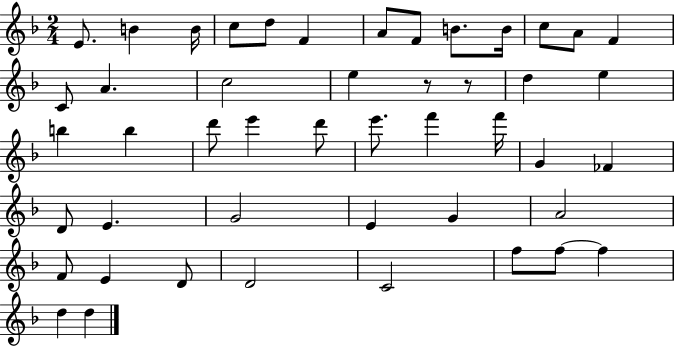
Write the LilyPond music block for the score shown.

{
  \clef treble
  \numericTimeSignature
  \time 2/4
  \key f \major
  e'8. b'4 b'16 | c''8 d''8 f'4 | a'8 f'8 b'8. b'16 | c''8 a'8 f'4 | \break c'8 a'4. | c''2 | e''4 r8 r8 | d''4 e''4 | \break b''4 b''4 | d'''8 e'''4 d'''8 | e'''8. f'''4 f'''16 | g'4 fes'4 | \break d'8 e'4. | g'2 | e'4 g'4 | a'2 | \break f'8 e'4 d'8 | d'2 | c'2 | f''8 f''8~ f''4 | \break d''4 d''4 | \bar "|."
}